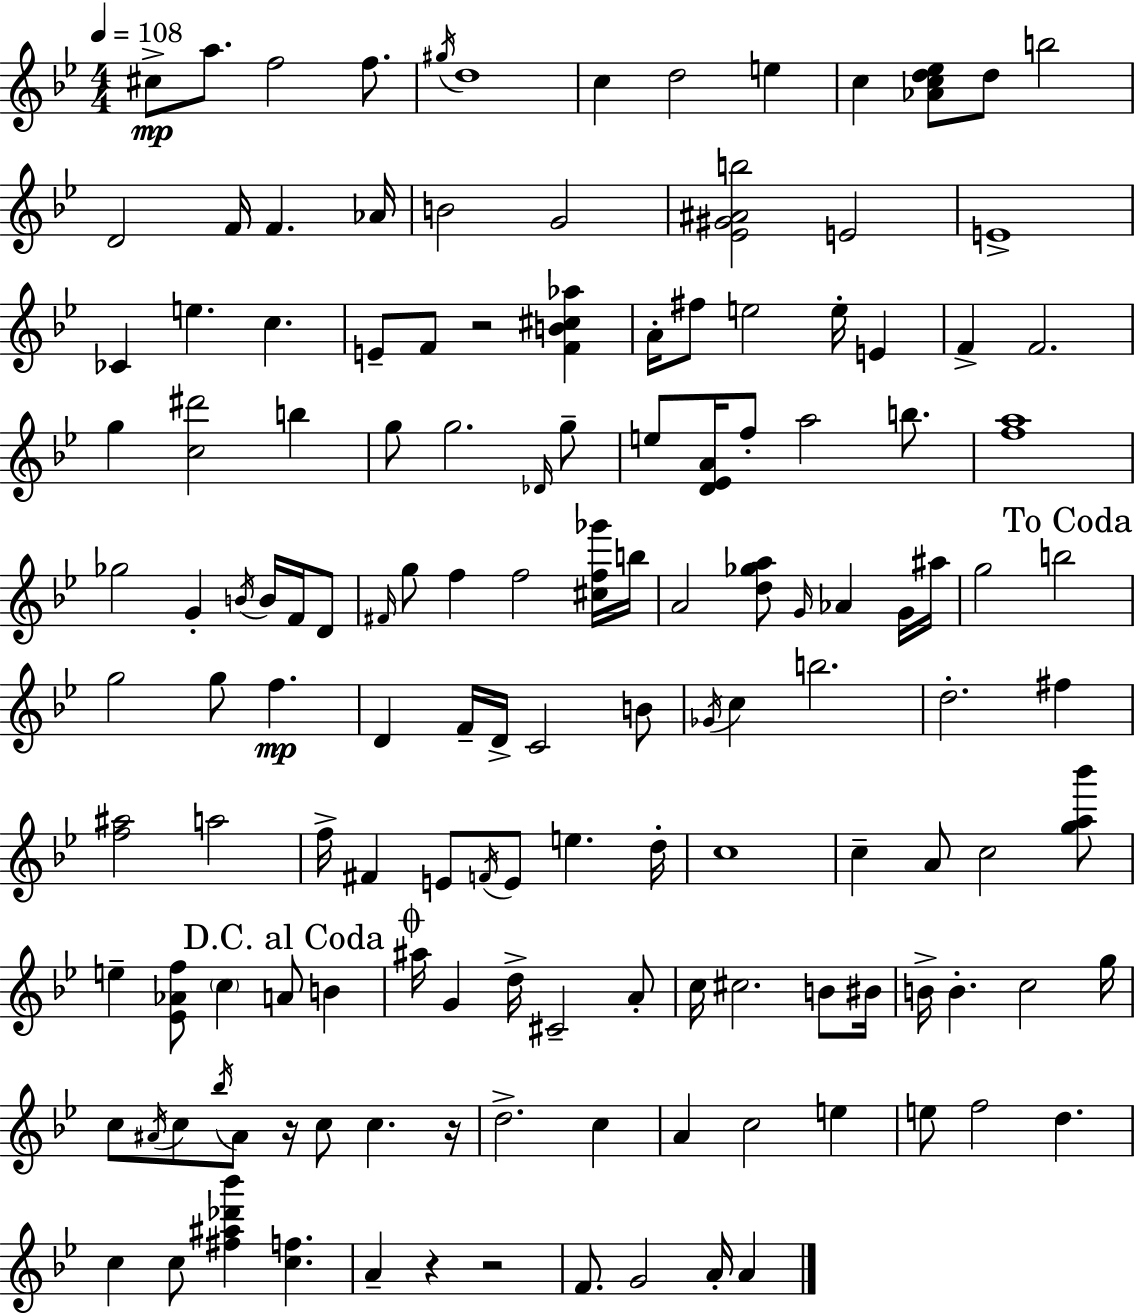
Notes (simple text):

C#5/e A5/e. F5/h F5/e. {G#5/s} D5/w C5/q D5/h E5/q C5/q [Ab4,C5,D5,Eb5]/e D5/e B5/h D4/h F4/s F4/q. Ab4/s B4/h G4/h [Eb4,G#4,A#4,B5]/h E4/h E4/w Cb4/q E5/q. C5/q. E4/e F4/e R/h [F4,B4,C#5,Ab5]/q A4/s F#5/e E5/h E5/s E4/q F4/q F4/h. G5/q [C5,D#6]/h B5/q G5/e G5/h. {Db4/s} G5/e E5/e [D4,Eb4,A4]/s F5/e A5/h B5/e. [F5,A5]/w Gb5/h G4/q {B4/s} B4/s F4/s D4/e {F#4/s} G5/e F5/q F5/h [C#5,F5,Gb6]/s B5/s A4/h [D5,Gb5,A5]/e {G4/s} Ab4/q G4/s A#5/s G5/h B5/h G5/h G5/e F5/q. D4/q F4/s D4/s C4/h B4/e {Gb4/s} C5/q B5/h. D5/h. F#5/q [F5,A#5]/h A5/h F5/s F#4/q E4/e {F4/s} E4/e E5/q. D5/s C5/w C5/q A4/e C5/h [G5,A5,Bb6]/e E5/q [Eb4,Ab4,F5]/e C5/q A4/e B4/q A#5/s G4/q D5/s C#4/h A4/e C5/s C#5/h. B4/e B#4/s B4/s B4/q. C5/h G5/s C5/e {A#4/s} C5/e {Bb5/s} A#4/e R/s C5/e C5/q. R/s D5/h. C5/q A4/q C5/h E5/q E5/e F5/h D5/q. C5/q C5/e [F#5,A#5,Db6,Bb6]/q [C5,F5]/q. A4/q R/q R/h F4/e. G4/h A4/s A4/q